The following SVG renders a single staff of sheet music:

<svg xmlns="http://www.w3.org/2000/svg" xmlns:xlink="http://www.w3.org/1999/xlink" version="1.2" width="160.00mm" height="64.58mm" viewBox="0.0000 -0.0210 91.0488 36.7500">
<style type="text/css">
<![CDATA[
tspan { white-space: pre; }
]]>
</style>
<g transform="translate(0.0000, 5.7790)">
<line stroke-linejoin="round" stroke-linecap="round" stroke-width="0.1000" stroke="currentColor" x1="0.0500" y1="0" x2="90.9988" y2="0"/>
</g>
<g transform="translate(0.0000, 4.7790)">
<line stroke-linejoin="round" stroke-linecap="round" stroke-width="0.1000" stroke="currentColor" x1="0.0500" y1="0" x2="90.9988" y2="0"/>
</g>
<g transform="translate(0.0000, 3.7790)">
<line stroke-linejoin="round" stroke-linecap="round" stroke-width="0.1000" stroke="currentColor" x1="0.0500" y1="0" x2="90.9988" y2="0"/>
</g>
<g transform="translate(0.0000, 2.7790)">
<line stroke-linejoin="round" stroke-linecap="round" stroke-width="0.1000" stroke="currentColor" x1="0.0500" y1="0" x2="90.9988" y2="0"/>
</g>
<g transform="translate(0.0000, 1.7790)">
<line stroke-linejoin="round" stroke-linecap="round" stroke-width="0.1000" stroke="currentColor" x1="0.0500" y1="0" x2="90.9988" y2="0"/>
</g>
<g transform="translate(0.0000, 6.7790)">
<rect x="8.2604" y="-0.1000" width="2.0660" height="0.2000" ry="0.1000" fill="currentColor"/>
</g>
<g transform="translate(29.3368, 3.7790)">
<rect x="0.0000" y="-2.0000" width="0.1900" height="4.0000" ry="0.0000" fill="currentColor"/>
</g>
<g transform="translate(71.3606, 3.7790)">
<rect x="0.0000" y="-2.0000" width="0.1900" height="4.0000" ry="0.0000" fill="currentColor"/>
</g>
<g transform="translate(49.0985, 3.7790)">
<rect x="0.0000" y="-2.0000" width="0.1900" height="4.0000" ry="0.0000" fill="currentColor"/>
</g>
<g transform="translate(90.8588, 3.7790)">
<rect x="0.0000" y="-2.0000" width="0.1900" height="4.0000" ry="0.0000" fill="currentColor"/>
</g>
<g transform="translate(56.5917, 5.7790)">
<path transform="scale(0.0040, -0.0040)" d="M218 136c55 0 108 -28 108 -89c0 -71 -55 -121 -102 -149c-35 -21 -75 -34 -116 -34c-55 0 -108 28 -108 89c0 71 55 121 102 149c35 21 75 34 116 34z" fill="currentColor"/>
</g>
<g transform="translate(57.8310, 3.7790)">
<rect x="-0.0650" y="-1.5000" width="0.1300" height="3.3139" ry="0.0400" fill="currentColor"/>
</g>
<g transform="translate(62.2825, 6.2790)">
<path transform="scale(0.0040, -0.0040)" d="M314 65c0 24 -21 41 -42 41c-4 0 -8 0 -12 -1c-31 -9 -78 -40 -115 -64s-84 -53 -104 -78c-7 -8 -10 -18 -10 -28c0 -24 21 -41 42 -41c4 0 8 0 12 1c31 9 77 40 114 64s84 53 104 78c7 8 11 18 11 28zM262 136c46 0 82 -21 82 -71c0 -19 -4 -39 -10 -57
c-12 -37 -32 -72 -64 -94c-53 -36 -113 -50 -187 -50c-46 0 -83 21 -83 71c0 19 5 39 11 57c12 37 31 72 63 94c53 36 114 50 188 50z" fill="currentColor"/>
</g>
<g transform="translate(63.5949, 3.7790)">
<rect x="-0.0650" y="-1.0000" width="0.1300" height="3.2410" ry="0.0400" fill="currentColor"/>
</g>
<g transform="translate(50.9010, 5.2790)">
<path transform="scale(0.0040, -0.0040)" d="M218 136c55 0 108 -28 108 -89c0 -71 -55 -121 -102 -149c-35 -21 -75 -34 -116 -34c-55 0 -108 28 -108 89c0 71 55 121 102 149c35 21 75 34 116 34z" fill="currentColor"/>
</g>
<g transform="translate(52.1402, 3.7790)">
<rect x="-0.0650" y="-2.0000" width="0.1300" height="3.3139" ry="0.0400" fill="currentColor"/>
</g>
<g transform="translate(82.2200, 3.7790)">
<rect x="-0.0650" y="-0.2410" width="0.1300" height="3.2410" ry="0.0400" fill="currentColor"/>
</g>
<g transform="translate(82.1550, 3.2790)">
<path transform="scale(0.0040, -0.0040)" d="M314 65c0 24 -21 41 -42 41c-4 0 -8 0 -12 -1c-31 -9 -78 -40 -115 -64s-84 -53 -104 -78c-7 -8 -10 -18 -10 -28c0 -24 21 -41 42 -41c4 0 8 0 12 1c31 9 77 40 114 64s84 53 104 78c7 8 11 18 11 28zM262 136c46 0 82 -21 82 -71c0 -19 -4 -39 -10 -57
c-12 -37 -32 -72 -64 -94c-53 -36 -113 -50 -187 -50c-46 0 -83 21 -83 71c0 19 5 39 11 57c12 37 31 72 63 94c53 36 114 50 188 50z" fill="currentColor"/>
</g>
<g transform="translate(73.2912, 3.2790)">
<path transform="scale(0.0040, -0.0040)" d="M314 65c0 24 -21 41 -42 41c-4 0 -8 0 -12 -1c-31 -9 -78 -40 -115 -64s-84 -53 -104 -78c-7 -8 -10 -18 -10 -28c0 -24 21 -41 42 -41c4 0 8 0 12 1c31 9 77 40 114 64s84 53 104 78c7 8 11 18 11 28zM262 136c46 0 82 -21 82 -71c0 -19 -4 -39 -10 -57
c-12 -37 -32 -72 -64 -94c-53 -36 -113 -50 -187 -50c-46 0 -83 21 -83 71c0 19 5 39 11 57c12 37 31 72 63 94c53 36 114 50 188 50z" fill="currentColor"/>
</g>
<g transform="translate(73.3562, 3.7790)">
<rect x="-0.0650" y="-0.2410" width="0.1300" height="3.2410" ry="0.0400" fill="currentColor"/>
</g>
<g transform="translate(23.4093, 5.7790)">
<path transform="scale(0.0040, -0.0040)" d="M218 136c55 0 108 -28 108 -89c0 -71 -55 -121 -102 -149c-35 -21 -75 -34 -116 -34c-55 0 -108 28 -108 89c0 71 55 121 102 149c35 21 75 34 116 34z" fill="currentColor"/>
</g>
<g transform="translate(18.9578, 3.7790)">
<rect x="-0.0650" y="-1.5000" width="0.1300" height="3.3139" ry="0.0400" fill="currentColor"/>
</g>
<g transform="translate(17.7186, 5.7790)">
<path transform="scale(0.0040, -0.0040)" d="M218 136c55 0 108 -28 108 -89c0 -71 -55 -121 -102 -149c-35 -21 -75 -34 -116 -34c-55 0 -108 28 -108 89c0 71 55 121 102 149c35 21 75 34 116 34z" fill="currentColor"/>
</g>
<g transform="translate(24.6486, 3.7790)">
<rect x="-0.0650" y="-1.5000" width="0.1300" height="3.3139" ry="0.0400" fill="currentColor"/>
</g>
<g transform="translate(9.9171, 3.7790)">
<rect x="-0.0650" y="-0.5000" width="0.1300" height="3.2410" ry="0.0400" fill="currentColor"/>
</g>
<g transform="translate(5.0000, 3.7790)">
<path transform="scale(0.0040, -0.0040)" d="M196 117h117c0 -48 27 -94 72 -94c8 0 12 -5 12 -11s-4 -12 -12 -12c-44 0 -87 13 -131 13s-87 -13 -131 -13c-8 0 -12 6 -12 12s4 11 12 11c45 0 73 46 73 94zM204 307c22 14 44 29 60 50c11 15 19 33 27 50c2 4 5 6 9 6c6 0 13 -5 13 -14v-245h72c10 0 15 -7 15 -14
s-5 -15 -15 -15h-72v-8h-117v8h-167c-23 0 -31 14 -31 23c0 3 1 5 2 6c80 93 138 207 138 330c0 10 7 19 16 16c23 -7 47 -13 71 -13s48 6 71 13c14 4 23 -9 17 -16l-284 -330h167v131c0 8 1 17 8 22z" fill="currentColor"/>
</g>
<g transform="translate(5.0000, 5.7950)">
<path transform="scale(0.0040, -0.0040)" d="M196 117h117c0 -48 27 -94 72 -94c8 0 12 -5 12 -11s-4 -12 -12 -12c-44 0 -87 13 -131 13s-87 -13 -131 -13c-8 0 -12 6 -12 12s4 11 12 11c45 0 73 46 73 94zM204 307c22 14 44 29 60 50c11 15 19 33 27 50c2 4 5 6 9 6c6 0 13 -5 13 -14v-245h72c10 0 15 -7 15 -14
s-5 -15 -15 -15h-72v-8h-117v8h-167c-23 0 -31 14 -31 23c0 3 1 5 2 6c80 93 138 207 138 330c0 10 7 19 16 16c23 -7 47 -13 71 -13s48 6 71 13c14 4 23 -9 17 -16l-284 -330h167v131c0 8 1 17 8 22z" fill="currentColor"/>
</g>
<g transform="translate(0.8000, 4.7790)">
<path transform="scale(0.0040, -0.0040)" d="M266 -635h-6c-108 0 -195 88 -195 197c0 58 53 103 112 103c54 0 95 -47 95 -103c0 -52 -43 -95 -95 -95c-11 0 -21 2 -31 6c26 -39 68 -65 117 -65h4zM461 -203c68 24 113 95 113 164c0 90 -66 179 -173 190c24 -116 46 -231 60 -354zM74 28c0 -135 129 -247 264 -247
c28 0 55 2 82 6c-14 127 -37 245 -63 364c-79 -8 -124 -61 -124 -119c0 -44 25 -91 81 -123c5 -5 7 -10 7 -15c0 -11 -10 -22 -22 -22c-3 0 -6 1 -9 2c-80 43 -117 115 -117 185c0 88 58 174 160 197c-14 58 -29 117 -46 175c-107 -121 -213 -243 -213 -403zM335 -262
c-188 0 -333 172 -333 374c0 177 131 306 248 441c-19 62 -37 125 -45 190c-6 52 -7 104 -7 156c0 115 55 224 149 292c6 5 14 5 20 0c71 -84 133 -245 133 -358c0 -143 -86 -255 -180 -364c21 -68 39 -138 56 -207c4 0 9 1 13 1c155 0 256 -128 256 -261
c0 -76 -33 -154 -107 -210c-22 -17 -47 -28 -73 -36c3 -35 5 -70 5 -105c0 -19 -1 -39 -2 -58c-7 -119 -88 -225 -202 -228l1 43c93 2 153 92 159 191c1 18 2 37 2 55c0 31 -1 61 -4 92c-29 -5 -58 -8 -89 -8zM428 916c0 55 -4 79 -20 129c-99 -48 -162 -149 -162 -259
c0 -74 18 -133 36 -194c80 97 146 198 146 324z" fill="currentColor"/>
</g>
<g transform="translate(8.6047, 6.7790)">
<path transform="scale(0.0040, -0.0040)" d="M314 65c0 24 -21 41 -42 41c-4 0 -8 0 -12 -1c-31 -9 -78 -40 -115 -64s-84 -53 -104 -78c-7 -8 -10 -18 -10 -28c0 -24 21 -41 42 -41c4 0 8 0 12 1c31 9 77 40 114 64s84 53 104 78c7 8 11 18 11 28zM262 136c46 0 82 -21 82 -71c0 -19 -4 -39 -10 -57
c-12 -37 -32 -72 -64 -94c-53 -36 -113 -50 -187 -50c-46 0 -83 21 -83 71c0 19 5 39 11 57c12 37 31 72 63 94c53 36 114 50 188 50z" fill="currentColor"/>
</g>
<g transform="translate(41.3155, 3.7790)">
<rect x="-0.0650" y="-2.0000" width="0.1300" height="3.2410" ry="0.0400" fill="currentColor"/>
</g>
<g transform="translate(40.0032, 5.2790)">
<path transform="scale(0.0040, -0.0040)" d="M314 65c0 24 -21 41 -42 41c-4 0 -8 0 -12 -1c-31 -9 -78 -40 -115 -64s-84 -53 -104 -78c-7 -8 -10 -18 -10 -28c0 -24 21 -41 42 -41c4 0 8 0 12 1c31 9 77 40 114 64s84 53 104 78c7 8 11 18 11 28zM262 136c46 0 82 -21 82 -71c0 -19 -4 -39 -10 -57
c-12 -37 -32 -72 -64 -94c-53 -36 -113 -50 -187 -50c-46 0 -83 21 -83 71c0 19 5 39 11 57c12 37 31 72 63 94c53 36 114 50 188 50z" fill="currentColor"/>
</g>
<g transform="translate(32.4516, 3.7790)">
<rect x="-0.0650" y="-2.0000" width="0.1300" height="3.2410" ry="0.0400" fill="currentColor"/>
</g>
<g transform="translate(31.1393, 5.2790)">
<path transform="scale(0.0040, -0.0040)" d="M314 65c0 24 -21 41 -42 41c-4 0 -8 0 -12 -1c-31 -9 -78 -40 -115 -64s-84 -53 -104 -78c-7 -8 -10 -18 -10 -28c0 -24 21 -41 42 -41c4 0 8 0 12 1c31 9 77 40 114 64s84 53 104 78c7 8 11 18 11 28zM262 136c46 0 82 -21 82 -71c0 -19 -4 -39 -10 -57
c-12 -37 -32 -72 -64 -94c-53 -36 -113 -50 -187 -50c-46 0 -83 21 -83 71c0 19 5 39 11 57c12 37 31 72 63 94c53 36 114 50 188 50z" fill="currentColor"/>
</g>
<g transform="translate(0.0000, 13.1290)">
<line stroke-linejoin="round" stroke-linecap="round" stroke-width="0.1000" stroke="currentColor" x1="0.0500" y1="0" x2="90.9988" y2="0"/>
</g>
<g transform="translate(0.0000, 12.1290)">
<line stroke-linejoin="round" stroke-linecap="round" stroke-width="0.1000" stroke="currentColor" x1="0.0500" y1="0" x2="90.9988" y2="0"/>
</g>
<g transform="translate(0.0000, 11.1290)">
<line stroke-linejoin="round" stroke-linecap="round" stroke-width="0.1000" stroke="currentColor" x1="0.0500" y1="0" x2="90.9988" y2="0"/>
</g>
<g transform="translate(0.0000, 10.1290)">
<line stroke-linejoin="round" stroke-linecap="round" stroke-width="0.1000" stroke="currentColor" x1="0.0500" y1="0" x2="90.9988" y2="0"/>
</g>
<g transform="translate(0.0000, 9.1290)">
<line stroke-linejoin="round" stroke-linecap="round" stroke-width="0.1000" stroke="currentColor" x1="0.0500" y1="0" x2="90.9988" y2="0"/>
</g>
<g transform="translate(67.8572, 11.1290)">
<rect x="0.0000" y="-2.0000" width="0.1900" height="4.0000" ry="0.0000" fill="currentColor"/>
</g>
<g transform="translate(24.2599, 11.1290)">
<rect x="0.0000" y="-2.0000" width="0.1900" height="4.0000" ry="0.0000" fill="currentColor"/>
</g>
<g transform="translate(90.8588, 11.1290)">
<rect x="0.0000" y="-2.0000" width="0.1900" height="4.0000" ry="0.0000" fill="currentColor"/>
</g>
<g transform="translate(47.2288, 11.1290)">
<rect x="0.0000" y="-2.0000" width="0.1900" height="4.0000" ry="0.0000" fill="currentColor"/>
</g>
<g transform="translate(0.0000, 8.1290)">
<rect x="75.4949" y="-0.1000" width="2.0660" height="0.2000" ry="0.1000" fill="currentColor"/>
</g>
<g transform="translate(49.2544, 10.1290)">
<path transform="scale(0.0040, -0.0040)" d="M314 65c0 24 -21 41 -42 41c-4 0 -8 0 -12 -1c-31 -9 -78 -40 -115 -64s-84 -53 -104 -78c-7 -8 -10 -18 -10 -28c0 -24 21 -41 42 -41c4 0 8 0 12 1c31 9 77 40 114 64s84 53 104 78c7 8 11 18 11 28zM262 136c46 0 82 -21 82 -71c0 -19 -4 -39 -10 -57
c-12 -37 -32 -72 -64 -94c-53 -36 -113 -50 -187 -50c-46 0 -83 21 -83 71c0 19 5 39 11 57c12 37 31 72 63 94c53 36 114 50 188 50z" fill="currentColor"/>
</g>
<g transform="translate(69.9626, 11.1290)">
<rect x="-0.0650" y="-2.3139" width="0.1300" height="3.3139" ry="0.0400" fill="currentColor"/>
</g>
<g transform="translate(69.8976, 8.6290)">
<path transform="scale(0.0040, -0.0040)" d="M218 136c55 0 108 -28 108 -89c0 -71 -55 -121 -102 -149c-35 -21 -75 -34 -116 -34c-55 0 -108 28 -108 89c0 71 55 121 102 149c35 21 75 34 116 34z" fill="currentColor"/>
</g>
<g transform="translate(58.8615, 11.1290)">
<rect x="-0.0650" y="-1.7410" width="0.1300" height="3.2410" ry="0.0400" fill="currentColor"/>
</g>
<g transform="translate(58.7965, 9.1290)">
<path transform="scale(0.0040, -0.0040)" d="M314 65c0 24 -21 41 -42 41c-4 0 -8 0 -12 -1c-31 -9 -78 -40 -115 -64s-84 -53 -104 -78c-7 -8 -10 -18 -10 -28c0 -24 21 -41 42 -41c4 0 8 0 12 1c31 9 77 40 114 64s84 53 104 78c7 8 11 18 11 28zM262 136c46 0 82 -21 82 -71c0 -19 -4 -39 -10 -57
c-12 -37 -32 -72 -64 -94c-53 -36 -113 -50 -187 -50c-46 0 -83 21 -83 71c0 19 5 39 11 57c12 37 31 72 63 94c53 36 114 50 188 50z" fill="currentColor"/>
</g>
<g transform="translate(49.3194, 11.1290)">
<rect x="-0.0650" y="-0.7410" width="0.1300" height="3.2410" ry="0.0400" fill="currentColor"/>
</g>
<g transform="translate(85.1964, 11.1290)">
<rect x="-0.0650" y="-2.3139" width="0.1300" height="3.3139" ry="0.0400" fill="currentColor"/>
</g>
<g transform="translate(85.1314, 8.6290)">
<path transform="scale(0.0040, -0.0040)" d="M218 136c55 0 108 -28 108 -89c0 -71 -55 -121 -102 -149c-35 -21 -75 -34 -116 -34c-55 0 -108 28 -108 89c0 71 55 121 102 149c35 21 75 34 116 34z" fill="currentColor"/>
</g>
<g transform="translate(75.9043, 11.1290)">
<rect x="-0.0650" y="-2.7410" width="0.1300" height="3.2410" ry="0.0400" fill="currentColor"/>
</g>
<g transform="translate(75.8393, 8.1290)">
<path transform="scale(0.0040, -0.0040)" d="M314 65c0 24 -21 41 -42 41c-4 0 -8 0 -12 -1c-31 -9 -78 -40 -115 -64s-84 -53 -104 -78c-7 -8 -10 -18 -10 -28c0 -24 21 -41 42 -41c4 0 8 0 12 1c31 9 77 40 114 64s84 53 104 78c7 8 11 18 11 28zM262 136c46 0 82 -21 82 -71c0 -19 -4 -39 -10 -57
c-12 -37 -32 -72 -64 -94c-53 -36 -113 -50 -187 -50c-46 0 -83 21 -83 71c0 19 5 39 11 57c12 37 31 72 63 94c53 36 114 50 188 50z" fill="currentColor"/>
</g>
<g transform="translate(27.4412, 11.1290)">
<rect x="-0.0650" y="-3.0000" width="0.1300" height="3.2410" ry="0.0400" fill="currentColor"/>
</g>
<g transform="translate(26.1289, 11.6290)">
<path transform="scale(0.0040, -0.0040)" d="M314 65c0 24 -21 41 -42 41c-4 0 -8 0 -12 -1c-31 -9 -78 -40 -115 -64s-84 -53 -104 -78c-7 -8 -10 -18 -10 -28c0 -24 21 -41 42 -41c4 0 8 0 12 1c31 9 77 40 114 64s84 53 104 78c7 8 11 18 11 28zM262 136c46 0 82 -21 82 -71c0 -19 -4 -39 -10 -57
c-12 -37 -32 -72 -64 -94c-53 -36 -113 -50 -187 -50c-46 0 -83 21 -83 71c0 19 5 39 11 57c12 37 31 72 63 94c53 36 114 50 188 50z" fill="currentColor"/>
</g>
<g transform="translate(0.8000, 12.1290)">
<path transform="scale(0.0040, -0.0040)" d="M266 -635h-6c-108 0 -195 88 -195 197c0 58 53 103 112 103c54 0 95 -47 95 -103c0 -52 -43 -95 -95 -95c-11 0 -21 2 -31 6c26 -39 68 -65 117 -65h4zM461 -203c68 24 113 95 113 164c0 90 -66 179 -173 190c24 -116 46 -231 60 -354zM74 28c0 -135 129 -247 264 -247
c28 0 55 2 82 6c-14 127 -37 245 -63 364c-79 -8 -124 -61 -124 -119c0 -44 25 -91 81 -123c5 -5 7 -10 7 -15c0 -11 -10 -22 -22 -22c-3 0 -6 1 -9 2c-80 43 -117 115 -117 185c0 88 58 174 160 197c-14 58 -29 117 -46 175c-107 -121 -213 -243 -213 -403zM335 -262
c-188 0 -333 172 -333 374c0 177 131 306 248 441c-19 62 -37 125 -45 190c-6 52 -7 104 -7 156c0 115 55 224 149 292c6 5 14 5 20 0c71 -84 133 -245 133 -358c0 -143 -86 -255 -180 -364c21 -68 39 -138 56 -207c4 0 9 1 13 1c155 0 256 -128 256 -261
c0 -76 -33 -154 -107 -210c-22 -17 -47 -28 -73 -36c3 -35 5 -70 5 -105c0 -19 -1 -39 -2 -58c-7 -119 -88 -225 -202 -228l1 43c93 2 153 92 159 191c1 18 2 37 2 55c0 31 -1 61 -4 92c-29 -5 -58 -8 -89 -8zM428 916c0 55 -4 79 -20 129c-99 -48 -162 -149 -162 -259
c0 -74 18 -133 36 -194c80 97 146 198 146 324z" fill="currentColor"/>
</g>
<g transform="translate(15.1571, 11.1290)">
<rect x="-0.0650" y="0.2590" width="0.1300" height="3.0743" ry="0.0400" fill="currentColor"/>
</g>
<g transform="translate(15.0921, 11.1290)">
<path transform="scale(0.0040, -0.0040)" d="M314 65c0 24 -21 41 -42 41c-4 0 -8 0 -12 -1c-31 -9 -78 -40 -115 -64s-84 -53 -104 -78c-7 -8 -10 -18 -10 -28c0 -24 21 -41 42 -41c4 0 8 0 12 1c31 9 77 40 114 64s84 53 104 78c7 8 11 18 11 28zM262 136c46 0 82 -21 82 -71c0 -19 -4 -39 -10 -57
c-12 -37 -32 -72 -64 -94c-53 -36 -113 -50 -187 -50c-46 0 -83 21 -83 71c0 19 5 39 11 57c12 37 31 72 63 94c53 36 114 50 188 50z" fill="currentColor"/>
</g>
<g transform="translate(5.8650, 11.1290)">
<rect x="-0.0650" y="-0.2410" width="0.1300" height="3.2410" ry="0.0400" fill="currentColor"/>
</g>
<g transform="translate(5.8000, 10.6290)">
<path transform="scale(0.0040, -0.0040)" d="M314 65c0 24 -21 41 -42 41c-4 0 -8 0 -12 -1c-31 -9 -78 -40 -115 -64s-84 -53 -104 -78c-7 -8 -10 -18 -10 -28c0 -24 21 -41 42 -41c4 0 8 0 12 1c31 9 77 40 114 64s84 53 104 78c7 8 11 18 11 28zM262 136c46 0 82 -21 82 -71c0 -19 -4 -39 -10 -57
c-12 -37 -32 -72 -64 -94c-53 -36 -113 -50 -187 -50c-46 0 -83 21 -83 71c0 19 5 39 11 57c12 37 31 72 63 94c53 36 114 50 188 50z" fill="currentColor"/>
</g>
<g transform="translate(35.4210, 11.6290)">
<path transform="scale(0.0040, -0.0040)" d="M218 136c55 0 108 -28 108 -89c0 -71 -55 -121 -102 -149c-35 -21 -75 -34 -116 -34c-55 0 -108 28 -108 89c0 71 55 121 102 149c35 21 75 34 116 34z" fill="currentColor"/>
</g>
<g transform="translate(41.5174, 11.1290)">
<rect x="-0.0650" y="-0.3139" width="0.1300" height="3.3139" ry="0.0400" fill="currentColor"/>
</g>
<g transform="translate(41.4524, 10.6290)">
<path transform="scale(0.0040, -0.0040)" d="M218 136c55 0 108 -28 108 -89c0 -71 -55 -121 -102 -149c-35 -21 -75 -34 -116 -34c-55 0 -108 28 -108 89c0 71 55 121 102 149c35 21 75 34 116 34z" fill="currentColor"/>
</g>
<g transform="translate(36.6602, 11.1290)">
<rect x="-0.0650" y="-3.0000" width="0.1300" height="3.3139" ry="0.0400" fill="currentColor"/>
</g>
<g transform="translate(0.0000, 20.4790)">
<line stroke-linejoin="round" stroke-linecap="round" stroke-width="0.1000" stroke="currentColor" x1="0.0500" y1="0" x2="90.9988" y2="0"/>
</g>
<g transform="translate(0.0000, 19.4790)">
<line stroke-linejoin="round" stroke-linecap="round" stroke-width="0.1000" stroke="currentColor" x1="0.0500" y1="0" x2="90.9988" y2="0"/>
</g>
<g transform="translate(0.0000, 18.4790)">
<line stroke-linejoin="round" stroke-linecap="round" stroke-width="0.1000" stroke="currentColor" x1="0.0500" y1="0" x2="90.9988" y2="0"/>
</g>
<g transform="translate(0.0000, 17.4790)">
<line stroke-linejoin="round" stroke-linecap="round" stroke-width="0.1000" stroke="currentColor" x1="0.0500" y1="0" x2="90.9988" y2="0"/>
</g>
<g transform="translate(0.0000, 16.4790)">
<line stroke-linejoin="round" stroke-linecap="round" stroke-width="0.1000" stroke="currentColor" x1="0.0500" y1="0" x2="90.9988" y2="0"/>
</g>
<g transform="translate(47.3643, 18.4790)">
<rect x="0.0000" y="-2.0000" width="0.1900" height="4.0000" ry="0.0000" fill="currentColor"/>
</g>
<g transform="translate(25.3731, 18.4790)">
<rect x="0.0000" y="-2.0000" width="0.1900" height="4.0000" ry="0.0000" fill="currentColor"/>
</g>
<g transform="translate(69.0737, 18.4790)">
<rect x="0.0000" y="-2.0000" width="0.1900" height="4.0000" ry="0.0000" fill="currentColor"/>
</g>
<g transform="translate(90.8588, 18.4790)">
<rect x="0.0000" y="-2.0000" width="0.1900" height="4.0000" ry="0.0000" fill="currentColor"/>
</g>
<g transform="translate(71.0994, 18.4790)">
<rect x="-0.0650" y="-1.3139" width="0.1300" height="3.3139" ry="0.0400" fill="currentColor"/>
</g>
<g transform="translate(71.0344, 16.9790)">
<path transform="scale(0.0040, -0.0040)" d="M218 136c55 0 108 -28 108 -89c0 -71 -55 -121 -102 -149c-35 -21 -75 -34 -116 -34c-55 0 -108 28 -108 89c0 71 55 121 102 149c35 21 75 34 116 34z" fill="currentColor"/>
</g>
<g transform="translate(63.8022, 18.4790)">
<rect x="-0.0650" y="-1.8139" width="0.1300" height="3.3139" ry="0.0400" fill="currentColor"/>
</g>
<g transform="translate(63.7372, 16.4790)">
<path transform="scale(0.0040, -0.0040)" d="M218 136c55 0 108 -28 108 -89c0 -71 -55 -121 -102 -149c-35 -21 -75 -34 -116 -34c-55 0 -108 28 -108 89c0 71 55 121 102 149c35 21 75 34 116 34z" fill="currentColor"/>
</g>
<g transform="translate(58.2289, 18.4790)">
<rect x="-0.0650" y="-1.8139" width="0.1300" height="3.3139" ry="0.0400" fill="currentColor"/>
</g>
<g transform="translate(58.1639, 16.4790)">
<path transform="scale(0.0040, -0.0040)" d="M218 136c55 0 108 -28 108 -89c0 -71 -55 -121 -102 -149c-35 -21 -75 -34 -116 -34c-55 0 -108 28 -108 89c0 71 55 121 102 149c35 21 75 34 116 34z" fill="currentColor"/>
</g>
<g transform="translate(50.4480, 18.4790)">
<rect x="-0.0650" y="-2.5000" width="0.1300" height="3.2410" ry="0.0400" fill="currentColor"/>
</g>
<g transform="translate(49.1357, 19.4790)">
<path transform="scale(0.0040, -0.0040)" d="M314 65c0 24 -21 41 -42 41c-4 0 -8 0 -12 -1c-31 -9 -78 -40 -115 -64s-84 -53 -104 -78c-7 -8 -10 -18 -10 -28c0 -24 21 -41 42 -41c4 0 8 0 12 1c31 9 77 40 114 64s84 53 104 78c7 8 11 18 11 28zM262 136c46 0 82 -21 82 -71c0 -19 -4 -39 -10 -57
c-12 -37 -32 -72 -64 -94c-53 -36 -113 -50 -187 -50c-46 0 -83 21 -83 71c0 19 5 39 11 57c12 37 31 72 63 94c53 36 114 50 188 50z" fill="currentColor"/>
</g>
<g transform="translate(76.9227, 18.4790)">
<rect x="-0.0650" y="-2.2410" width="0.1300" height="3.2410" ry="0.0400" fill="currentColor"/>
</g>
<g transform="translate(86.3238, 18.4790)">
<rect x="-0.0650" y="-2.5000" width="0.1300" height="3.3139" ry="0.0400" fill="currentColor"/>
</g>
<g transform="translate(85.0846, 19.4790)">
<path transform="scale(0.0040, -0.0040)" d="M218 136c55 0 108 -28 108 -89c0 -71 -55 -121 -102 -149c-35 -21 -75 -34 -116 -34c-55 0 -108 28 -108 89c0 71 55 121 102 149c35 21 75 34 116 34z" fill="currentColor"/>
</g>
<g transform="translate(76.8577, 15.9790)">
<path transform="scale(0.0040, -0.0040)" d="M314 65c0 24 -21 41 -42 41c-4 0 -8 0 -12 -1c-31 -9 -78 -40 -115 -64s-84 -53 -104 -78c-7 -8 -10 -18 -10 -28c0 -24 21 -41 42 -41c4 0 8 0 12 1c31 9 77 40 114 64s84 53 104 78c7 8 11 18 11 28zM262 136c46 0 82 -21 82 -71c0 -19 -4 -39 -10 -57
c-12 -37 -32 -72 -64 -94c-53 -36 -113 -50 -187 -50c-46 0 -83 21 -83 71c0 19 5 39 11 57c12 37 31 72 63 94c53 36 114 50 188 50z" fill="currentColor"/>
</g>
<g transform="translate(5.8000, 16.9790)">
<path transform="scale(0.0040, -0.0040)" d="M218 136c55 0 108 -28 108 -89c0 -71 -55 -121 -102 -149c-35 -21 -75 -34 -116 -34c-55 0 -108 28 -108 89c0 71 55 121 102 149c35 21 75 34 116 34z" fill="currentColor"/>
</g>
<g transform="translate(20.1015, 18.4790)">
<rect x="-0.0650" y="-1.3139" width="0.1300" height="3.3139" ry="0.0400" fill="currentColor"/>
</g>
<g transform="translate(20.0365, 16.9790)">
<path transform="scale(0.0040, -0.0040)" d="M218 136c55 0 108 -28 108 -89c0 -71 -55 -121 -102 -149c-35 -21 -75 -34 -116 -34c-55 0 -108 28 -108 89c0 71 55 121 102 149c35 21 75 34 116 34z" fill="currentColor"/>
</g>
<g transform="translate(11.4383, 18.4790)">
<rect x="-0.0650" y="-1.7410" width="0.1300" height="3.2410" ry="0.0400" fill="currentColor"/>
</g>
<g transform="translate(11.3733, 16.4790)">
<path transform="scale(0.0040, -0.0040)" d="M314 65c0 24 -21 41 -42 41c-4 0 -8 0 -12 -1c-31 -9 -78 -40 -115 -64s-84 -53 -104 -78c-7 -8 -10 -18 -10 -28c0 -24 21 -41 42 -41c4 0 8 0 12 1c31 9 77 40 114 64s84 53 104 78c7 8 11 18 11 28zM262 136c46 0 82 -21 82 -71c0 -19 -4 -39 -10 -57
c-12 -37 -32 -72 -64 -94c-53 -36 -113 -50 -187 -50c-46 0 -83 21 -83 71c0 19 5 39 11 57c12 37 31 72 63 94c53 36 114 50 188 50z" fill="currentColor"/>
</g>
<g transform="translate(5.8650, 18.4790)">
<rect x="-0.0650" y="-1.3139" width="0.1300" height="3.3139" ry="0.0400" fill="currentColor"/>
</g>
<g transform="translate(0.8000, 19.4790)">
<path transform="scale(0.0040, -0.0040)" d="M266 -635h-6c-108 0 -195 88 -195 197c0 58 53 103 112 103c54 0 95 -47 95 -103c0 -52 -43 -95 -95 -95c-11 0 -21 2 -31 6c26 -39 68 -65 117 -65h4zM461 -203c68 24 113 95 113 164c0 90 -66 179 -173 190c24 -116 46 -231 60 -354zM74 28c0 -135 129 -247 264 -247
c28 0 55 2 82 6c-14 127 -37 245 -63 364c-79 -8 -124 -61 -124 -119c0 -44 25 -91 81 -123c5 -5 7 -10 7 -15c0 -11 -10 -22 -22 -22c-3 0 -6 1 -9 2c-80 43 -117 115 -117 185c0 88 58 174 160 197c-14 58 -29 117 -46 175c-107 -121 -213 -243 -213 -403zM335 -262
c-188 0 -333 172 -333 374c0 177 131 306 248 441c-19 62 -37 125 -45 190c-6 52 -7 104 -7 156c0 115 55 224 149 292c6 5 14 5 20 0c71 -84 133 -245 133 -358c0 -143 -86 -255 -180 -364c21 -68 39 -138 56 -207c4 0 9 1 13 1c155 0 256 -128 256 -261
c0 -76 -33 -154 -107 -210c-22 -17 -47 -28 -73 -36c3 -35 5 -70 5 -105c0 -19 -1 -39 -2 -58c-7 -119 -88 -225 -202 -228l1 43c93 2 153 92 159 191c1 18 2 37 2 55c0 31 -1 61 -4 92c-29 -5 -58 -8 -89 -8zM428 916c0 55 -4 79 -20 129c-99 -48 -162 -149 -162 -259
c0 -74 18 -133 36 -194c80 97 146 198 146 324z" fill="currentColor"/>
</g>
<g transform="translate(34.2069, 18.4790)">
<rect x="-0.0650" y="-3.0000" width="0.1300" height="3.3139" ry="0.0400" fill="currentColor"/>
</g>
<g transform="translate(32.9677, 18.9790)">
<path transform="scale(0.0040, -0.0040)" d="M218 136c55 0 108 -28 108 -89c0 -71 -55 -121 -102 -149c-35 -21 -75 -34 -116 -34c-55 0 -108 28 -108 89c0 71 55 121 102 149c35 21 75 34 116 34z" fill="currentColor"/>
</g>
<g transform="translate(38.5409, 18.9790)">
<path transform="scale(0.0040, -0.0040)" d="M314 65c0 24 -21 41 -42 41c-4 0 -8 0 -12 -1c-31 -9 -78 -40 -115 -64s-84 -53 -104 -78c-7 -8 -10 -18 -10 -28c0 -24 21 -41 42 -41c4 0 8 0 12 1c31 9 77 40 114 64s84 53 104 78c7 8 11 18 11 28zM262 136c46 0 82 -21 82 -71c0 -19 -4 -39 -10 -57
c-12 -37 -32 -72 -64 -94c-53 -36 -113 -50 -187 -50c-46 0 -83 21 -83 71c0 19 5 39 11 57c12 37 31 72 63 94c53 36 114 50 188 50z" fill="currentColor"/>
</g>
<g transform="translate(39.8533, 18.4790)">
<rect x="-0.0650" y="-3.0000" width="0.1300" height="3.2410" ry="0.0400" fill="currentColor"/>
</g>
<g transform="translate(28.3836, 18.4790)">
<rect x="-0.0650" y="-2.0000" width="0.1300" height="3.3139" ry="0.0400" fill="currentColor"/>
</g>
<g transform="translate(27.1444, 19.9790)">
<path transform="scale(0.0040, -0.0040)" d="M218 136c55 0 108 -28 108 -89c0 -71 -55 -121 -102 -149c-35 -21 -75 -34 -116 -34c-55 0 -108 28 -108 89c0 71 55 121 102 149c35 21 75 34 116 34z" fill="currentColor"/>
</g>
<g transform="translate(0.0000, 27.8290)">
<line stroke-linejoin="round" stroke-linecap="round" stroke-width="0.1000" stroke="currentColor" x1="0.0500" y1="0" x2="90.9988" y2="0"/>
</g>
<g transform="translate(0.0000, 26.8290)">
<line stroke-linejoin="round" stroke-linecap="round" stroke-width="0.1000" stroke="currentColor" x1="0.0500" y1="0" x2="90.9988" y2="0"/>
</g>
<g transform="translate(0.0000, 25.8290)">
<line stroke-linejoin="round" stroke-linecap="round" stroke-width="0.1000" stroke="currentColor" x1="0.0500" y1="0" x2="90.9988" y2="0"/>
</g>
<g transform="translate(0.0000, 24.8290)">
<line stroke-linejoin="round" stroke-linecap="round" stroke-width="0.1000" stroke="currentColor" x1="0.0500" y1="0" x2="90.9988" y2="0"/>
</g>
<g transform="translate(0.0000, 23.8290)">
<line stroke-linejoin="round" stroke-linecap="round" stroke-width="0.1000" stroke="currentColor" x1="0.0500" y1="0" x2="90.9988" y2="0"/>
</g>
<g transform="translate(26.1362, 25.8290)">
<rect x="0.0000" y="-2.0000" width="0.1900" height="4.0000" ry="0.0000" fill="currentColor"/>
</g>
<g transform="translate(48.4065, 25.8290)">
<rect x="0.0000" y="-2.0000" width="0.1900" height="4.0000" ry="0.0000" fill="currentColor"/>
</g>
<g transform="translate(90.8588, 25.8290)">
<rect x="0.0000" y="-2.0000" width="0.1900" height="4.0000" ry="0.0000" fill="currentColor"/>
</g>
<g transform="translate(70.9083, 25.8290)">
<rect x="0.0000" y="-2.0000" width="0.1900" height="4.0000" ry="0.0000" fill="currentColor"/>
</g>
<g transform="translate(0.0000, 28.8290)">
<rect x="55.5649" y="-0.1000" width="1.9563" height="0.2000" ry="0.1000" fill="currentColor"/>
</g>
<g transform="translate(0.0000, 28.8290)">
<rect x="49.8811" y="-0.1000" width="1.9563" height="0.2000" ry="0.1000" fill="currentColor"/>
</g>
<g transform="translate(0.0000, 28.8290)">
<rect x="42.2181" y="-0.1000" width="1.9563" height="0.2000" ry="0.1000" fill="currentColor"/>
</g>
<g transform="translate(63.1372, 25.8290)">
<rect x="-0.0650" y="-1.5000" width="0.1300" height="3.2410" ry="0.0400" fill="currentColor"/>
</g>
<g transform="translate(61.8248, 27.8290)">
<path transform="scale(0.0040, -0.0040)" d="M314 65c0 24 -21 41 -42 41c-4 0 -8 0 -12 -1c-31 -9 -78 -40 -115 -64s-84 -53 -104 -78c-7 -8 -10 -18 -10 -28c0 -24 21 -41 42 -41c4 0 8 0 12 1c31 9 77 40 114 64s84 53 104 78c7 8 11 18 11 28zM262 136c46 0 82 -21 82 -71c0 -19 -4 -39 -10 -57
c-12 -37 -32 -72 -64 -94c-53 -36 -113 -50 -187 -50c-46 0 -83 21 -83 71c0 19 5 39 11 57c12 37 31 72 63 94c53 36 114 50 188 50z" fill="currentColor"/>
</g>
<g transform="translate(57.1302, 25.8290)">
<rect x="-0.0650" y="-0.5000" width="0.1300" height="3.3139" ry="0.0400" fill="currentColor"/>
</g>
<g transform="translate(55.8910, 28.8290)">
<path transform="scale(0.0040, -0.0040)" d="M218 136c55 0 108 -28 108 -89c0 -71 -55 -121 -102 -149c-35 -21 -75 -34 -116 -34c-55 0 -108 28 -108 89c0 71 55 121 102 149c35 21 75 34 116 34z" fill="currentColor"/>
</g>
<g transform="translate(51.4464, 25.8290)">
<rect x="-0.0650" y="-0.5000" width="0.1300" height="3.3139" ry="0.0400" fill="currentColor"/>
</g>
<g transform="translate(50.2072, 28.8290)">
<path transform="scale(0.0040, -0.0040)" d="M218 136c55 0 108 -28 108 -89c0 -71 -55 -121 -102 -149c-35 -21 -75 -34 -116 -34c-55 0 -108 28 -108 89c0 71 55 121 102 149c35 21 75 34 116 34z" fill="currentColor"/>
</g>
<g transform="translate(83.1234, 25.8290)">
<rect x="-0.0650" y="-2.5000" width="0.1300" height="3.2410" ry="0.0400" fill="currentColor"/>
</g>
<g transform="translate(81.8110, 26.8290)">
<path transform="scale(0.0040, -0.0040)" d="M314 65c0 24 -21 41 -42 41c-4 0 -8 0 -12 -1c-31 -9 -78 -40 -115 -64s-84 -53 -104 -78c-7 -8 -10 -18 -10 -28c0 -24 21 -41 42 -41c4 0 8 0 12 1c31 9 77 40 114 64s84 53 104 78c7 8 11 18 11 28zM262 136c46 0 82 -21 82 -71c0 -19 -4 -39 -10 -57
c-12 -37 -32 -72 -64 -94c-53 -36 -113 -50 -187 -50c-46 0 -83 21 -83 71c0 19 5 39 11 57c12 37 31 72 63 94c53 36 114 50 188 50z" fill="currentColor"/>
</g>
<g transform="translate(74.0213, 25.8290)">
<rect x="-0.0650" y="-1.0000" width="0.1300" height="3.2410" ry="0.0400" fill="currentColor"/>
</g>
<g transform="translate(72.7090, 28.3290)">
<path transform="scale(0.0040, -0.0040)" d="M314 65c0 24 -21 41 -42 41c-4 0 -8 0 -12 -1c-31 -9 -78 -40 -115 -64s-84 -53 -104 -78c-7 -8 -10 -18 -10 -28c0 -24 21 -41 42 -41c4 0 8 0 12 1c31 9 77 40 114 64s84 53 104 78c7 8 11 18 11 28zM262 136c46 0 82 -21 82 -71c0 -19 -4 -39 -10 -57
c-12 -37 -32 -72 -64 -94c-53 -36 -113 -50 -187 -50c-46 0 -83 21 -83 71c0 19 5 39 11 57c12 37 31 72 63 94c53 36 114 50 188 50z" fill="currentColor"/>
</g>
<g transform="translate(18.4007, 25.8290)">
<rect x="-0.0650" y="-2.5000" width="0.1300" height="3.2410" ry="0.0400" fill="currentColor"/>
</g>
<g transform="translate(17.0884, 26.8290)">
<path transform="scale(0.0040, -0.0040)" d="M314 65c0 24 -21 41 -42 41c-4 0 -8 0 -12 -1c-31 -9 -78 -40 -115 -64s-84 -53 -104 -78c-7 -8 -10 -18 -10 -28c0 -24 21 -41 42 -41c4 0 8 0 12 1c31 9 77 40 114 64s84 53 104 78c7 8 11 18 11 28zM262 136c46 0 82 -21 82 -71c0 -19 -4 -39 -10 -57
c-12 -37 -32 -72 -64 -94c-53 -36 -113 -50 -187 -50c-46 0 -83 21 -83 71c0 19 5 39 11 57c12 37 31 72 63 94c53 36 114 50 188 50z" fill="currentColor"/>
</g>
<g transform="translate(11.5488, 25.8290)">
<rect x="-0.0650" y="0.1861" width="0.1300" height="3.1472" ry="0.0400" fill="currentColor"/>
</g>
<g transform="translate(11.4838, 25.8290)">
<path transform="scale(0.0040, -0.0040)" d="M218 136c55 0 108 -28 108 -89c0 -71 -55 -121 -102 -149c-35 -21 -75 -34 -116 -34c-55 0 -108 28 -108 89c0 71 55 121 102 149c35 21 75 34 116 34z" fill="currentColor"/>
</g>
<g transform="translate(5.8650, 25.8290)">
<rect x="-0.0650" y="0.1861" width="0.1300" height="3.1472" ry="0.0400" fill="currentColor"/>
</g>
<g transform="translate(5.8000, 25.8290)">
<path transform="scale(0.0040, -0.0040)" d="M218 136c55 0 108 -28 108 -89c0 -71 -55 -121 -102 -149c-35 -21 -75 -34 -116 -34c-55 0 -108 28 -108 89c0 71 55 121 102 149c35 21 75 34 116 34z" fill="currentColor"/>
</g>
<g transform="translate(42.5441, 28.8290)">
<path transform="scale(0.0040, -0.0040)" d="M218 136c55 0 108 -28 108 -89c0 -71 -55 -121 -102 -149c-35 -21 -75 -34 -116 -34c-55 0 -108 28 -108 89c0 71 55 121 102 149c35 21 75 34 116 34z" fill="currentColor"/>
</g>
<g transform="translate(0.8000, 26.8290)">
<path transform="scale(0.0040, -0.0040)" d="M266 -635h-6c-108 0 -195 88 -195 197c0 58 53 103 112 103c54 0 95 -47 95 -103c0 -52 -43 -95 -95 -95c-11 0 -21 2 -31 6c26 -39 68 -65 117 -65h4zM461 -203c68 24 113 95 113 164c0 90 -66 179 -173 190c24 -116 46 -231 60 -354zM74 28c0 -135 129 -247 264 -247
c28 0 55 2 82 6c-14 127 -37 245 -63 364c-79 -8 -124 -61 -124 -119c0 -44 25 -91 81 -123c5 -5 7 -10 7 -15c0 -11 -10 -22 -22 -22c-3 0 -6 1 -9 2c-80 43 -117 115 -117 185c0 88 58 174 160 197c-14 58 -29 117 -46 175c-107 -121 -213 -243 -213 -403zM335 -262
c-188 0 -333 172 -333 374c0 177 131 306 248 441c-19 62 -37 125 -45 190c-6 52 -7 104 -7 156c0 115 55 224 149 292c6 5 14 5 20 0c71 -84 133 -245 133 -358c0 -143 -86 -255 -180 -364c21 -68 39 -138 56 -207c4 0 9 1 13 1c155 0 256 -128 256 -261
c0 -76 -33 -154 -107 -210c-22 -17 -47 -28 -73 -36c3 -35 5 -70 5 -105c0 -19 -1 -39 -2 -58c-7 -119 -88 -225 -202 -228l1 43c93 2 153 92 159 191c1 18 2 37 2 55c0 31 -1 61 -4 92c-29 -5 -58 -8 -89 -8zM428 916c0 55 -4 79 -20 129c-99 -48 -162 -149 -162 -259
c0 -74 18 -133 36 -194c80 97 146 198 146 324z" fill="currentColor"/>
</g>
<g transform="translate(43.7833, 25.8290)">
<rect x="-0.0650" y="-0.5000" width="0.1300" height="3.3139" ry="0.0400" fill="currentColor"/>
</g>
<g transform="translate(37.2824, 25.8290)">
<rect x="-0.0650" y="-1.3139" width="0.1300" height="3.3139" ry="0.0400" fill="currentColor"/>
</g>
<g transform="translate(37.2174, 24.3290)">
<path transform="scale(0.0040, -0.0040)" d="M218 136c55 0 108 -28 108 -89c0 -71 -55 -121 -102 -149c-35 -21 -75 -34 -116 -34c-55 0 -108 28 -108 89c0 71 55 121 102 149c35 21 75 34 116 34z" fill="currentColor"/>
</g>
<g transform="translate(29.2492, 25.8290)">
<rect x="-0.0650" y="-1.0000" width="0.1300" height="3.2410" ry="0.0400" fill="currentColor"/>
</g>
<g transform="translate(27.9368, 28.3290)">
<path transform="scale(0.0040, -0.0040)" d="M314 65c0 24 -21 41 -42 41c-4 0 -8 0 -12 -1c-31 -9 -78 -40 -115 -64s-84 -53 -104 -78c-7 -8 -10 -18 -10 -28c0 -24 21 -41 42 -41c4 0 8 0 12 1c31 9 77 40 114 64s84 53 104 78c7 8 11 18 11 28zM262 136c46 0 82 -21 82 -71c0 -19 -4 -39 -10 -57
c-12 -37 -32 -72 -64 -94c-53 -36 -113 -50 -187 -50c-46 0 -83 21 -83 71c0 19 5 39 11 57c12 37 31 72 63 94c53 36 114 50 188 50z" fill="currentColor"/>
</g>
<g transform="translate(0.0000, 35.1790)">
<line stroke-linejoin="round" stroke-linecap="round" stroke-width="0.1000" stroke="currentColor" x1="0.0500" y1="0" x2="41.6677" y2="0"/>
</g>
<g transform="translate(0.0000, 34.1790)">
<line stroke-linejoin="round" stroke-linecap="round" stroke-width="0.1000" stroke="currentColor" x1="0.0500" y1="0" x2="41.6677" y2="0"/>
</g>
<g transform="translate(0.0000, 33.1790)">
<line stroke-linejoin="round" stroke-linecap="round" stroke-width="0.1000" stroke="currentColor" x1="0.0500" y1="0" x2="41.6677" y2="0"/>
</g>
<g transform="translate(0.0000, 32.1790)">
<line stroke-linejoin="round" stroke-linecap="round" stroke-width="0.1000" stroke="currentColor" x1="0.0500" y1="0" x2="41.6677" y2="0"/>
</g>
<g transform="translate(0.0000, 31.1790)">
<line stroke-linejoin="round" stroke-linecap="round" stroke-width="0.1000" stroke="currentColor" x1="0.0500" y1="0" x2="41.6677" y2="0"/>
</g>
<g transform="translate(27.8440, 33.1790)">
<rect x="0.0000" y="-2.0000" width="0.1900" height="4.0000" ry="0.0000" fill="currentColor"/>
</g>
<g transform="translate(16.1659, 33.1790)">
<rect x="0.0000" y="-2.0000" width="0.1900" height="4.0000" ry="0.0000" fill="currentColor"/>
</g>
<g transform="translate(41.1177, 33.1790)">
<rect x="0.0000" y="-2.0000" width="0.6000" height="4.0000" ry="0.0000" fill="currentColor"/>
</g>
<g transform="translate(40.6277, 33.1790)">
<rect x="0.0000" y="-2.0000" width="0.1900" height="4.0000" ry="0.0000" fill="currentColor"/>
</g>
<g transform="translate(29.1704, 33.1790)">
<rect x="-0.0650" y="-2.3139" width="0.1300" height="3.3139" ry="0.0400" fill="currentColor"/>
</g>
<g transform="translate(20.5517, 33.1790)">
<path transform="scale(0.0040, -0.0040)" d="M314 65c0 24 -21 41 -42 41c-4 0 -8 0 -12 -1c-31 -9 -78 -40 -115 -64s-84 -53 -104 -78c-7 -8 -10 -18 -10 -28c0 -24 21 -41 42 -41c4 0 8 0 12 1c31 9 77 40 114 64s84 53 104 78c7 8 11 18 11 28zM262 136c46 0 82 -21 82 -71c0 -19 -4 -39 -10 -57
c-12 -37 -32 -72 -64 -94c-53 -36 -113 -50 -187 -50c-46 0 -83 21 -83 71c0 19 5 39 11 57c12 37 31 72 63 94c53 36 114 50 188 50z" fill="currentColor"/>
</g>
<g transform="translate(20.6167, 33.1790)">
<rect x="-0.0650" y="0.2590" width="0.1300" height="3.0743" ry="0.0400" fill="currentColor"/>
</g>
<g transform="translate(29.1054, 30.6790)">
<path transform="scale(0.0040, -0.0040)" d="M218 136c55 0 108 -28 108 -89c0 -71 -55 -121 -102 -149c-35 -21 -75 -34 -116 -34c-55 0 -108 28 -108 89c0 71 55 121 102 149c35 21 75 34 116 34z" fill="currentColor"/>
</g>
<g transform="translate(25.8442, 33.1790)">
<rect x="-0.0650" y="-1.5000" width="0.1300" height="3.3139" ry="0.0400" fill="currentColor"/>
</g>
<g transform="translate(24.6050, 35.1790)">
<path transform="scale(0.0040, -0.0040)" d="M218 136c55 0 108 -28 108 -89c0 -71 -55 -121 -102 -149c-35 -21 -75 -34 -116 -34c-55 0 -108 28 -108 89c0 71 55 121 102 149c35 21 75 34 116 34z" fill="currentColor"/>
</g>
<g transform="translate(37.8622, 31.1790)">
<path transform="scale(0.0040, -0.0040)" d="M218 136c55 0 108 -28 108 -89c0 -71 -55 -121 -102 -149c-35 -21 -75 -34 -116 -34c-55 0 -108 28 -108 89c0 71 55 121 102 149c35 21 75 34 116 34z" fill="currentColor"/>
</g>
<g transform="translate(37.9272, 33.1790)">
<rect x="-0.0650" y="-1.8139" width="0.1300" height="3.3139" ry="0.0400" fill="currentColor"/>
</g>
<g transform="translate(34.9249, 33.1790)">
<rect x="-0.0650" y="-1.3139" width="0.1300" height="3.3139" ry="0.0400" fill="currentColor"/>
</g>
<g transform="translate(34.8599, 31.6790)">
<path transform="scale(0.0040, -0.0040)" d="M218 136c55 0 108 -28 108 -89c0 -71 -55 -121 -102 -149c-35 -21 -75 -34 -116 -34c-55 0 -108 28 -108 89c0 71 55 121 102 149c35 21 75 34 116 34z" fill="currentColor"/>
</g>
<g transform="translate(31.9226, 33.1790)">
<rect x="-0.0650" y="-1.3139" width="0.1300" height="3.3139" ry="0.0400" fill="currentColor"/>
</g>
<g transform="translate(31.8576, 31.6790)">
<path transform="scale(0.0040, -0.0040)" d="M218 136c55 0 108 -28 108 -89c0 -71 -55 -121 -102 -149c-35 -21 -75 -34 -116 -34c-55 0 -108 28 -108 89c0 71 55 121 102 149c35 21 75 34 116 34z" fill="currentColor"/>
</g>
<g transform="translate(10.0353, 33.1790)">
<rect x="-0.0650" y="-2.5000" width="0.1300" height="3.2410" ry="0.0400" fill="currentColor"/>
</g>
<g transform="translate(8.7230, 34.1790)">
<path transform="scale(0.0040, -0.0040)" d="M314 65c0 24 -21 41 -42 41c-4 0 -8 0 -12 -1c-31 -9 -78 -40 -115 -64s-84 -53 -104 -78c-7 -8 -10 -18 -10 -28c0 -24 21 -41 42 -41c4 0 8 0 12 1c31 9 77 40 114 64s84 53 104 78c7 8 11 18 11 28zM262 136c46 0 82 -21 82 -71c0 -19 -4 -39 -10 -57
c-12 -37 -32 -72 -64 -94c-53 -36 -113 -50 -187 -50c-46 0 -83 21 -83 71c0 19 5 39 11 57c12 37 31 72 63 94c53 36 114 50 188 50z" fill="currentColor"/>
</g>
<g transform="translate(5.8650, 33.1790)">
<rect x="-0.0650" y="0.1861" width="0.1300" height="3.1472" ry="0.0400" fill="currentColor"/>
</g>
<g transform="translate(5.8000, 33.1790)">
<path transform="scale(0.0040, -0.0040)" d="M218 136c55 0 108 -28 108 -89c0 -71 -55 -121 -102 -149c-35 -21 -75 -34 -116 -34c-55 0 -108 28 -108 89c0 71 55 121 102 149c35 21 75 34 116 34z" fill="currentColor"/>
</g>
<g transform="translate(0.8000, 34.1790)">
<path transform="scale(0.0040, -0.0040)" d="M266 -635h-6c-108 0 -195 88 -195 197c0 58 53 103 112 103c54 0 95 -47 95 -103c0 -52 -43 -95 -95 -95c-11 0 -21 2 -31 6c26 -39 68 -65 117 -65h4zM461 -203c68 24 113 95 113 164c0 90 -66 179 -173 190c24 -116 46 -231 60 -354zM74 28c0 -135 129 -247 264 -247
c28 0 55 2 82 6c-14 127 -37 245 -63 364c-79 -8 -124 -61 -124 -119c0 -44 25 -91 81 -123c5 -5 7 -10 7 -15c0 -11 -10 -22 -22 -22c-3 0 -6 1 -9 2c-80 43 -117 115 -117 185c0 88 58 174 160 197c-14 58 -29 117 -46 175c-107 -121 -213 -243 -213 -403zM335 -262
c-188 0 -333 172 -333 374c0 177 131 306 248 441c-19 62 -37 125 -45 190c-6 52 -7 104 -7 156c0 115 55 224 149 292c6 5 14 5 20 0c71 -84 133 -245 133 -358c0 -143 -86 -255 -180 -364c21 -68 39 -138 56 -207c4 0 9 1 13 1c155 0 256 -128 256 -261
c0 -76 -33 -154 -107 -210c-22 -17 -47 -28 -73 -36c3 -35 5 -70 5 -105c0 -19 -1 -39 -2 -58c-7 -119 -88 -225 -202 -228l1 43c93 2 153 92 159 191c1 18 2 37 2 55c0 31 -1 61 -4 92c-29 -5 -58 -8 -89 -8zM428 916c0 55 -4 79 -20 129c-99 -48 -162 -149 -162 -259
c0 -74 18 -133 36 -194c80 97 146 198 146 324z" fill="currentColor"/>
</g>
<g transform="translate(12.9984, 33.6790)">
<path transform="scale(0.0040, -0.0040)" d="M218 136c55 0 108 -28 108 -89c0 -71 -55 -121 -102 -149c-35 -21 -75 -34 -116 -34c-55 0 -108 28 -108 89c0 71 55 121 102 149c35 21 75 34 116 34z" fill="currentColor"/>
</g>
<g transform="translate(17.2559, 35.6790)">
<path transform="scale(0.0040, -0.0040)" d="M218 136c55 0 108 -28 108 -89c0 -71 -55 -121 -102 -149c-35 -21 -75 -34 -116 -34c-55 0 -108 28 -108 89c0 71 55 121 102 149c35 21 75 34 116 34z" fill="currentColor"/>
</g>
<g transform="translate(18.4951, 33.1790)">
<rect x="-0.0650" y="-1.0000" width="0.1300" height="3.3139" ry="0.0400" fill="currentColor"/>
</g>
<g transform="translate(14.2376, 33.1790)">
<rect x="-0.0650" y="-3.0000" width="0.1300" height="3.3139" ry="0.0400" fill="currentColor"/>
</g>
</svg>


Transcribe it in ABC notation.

X:1
T:
M:4/4
L:1/8
K:C
C4 E2 E2 | F4 F4 | F2 E2 D4 | c4 c4 |
c4 B4 | A4 A2 c2 | d4 f4 | g2 a4 g2 |
e2 f4 e2 | F2 A2 A4 | G4 f2 f2 | e2 g4 G2 |
B2 B2 G4 | D4 e2 C2 | C2 C2 E4 | D4 G4 |
B2 G4 A2 | D2 B4 E2 | g2 e2 e2 f2 |]